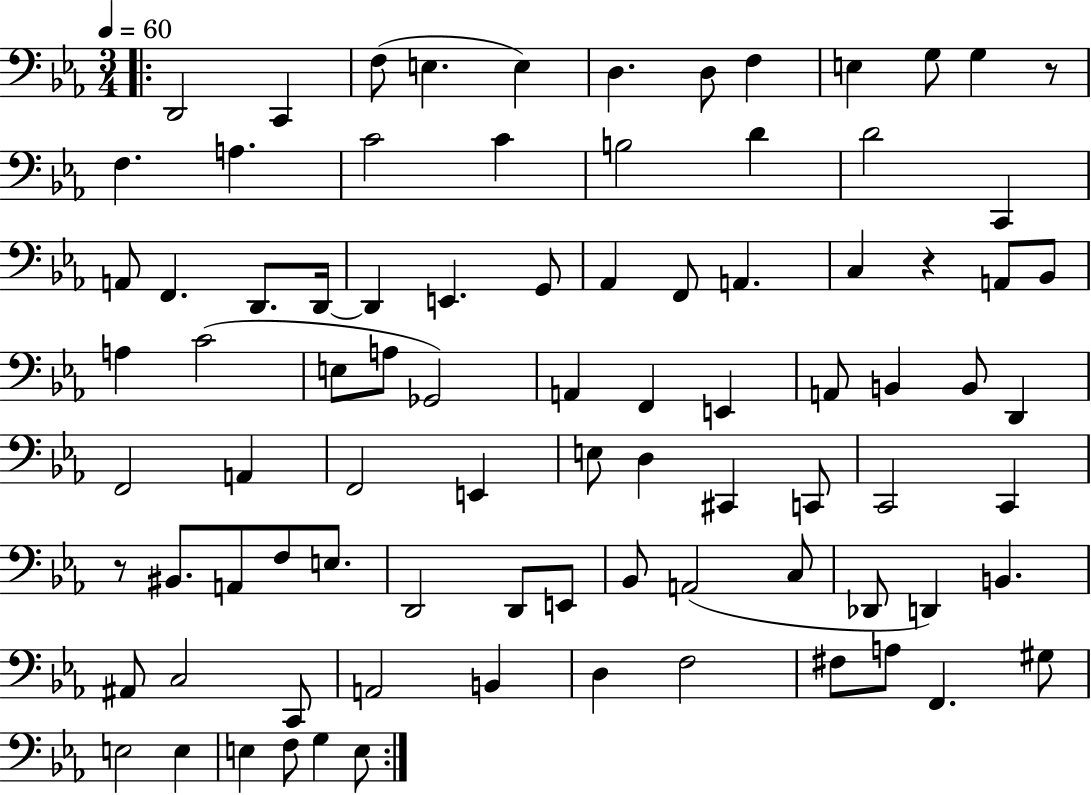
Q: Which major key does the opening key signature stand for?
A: Eb major